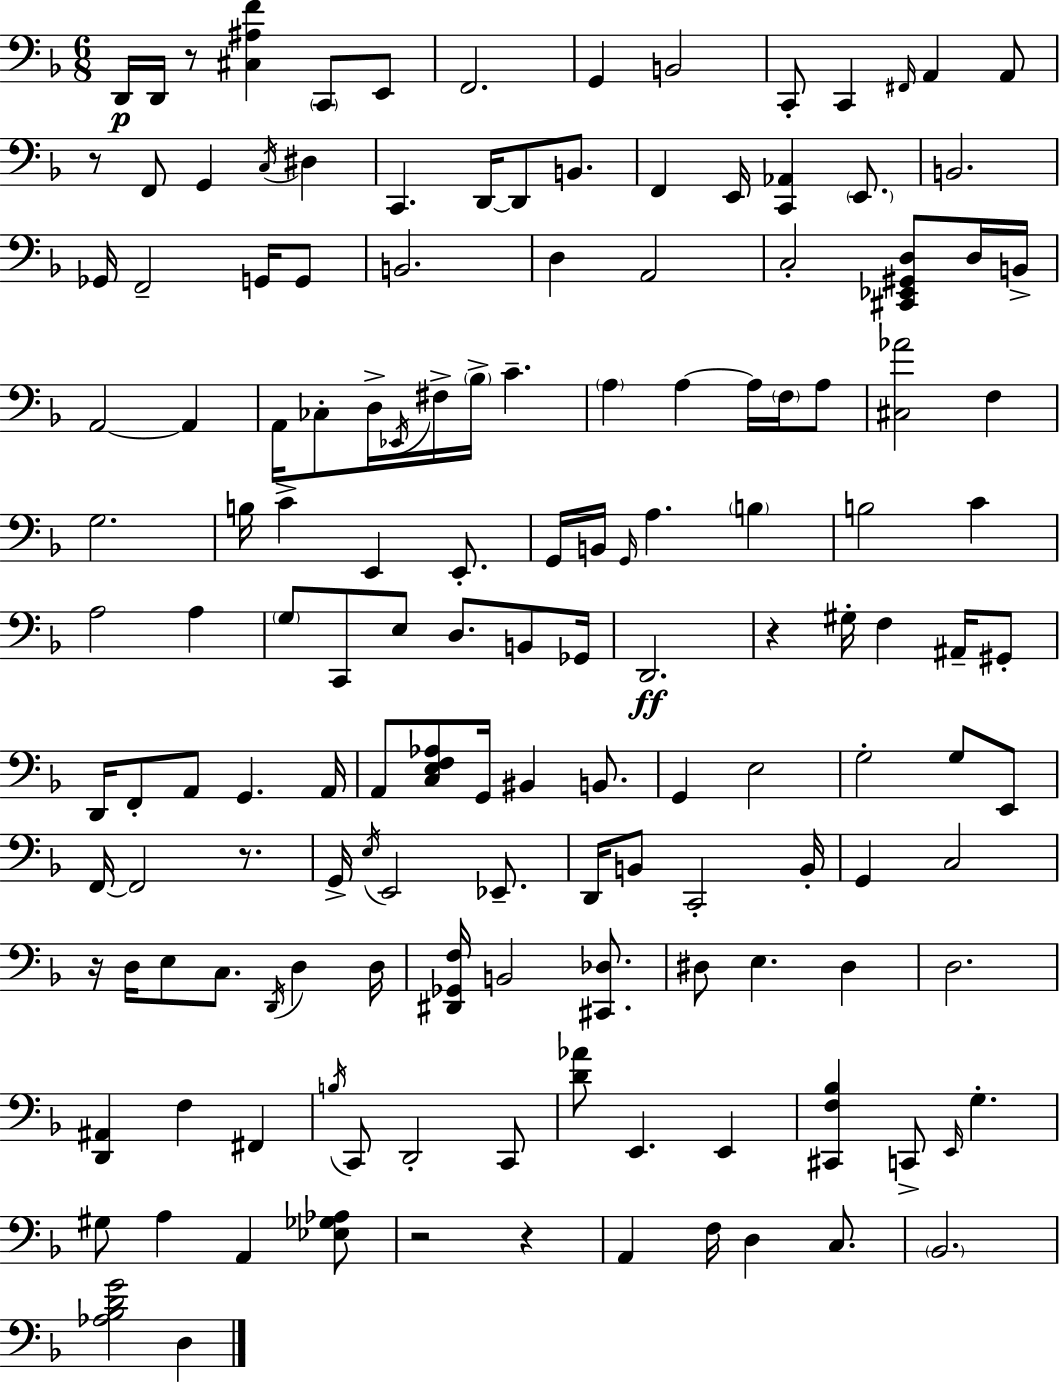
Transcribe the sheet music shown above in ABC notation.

X:1
T:
M:6/8
L:1/8
K:Dm clef=bass
!p!D,,/2 D,,/2 z [^C,^A,F]2 =C,, E,, | F,,6 | G,,2 =B,,4 | .C,, C,,2 {^F,,/2} A,,2 A,, |
z F,, G,,2 {/C,/2} ^D,2 | C,,3 D,,/2- D,, =B,,3/2 | F,,2 E,,/2 [C,,_A,,]2 E,,3/2 | =B,,6 |
_G,,/2 !tenuto!F,,4 =G,,/2 =G,, | =B,,6 | D,2 A,,4 | .C,4 [^C,,_E,,^G,,D,] D,/2 !accent!=B,,/2 |
A,,4- A,,2 | A,,/2 ._C, !accent!D,/2 {/_E,,/2} !accent!^F,/2 !accent!B,/2 !tenuto!=C3 | A,2 A,2- A,/2 F,/2 A, | [^C,_A]4 F,2 |
G,6 | =B,/2 !accent!C2 E,,2 .E,,3/2 | G,,/2 =B,,/2 {G,,/2} A,3 =B,2 | =B,4 C2 |
A,4 A,2 | G, C,, E, D,3/2 =B,, _G,,/2 | !ff!D,,6 | z2 .^G,/2 F,2 !tenuto!^A,,/2 .^G,, |
D,,/2 .F,, A,, G,,3 A,,/2 | A,, [C,E,F,_A,] G,,/2 ^B,,2 =B,,3/2 | G,,2 E,4 | .G,4 G, E,, |
F,,/2- F,,4 z3/2 | !accent!G,,/2 {/E,/2} E,,4 !tenuto!_E,,3/2 | D,,/2 =B,, .C,,4 .=B,,/2 | G,,2 C,4 |
z/2 D,/2 E, C,3/2 {/D,,/2} D,2 D,/2 | [^D,,_G,,F,]/2 =B,,4 [^C,,_D,]3/2 | ^D, E,3 ^D,2 | D,6 |
[D,,^A,,]2 F,2 ^F,,2 | {/=B,/2} C,, .D,,4 C,, | [D_A] E,,3 E,,2 | [^C,,F,B,]2 !accent!=C,, {E,,/2} .G,3 |
^G, A,2 A,,2 [_E,_G,_A,] | z4 z2 | A,,2 F,/2 D,2 C,3/2 | B,,6 |
[_A,B,DG]4 D,2 |]